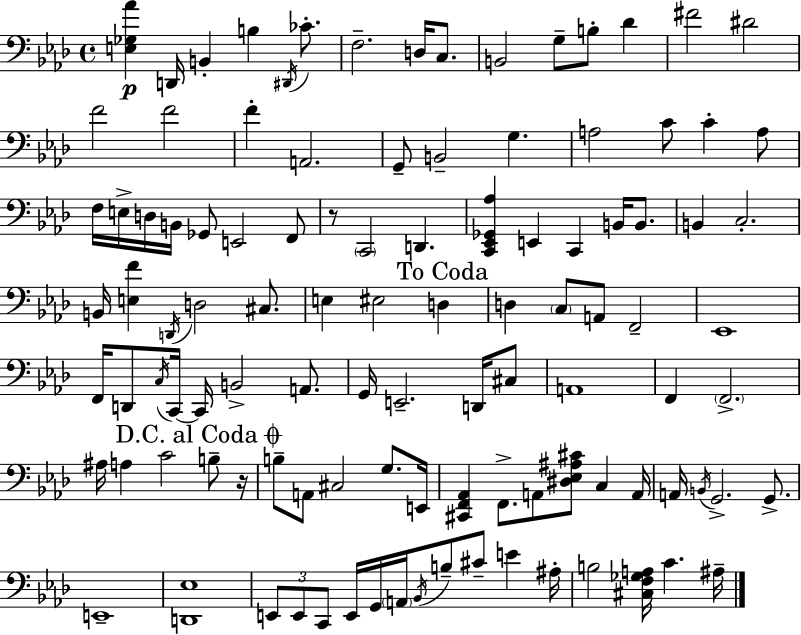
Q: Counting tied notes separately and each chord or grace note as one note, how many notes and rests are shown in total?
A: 107